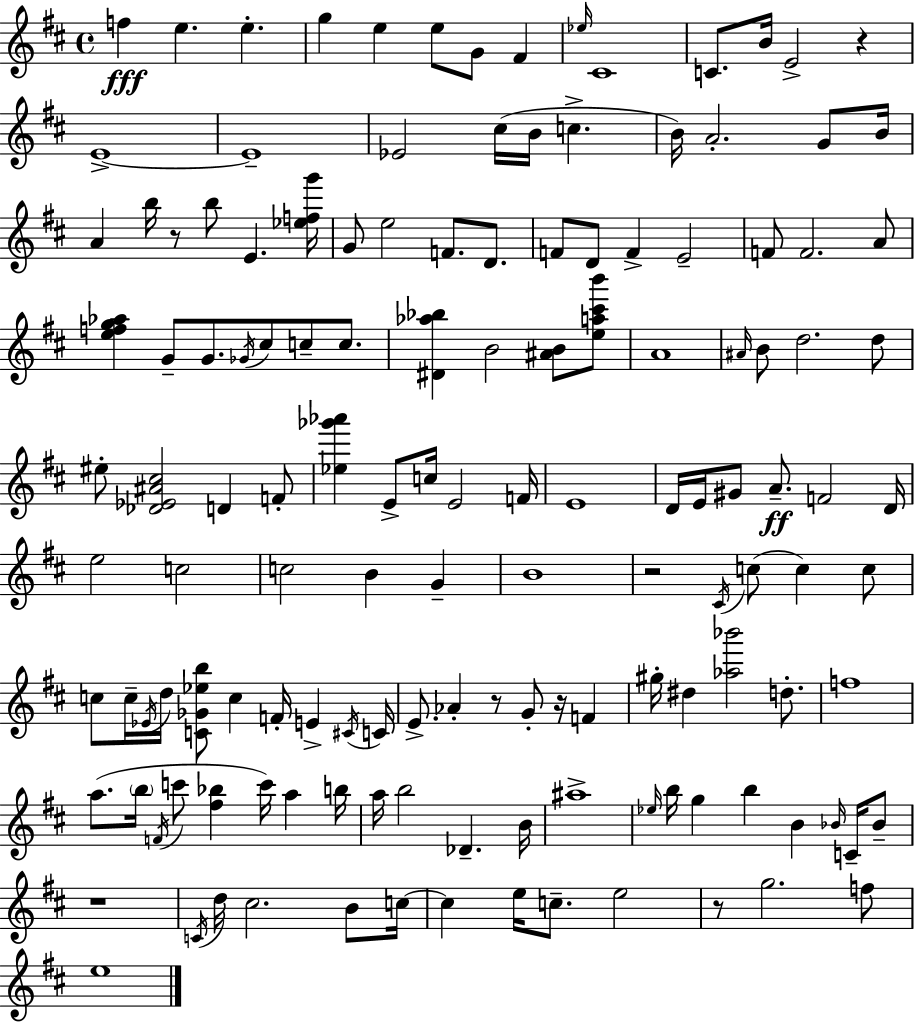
{
  \clef treble
  \time 4/4
  \defaultTimeSignature
  \key d \major
  f''4\fff e''4. e''4.-. | g''4 e''4 e''8 g'8 fis'4 | \grace { ees''16 } cis'1 | c'8. b'16 e'2-> r4 | \break e'1->~ | e'1-- | ees'2 cis''16( b'16 c''4.-> | b'16) a'2.-. g'8 b'16 | \break a'4 b''16 r8 b''8 e'4. <ees'' f'' g'''>16 | g'8 e''2 f'8. d'8. | f'8 d'8 f'4-> e'2-- | f'8 f'2. a'8 | \break <e'' f'' g'' aes''>4 g'8-- g'8. \acciaccatura { ges'16 } cis''8 c''8-- c''8. | <dis' aes'' bes''>4 b'2 <ais' b'>8 <e'' a'' cis''' b'''>8 | a'1 | \grace { ais'16 } b'8 d''2. d''8 | \break eis''8-. <des' ees' ais' cis''>2 d'4 f'8-. | <ees'' ges''' aes'''>4 e'8-> c''16 e'2 f'16 | e'1 | d'16 e'16 gis'8 a'8.--\ff f'2 d'16 | \break e''2 c''2 | c''2 b'4 g'4-- | b'1 | r2 \acciaccatura { cis'16 }( c''8 c''4) c''8 | \break c''8 c''16-- \acciaccatura { ees'16 } d''16 <c' ges' ees'' b''>8 c''4 f'16-. e'4-> \acciaccatura { cis'16 } c'16 | e'8.-> aes'4-. r8 g'8-. r16 f'4 | gis''16-. dis''4 <aes'' bes'''>2 d''8.-. | f''1 | \break a''8.( \parenthesize b''16 \acciaccatura { f'16 } c'''8 <fis'' bes''>4 c'''16) a''4 b''16 | a''16 b''2 des'4.-- b'16 | ais''1-> | \grace { ees''16 } b''16 g''4 b''4 b'4 \grace { bes'16 } c'16-- bes'8-- | \break r1 | \acciaccatura { c'16 } d''16 cis''2. b'8 c''16~ | c''4 e''16 c''8.-- e''2 | r8 g''2. f''8 | \break e''1 | \bar "|."
}